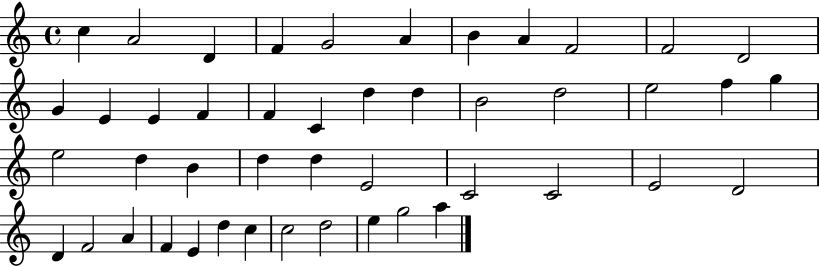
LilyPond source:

{
  \clef treble
  \time 4/4
  \defaultTimeSignature
  \key c \major
  c''4 a'2 d'4 | f'4 g'2 a'4 | b'4 a'4 f'2 | f'2 d'2 | \break g'4 e'4 e'4 f'4 | f'4 c'4 d''4 d''4 | b'2 d''2 | e''2 f''4 g''4 | \break e''2 d''4 b'4 | d''4 d''4 e'2 | c'2 c'2 | e'2 d'2 | \break d'4 f'2 a'4 | f'4 e'4 d''4 c''4 | c''2 d''2 | e''4 g''2 a''4 | \break \bar "|."
}